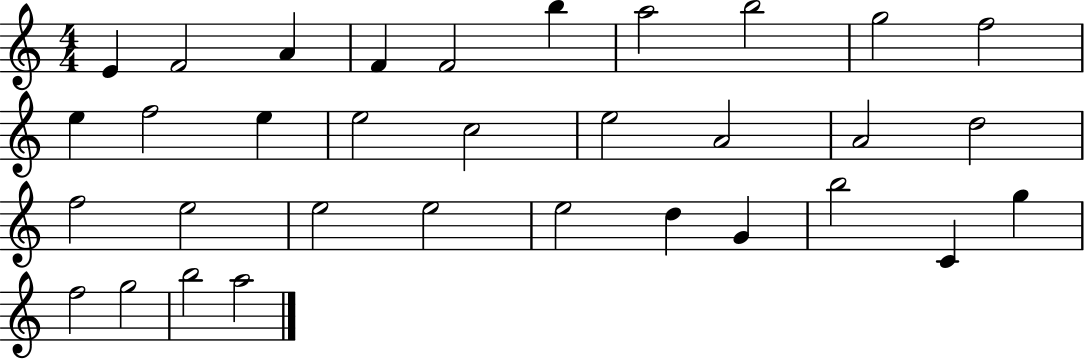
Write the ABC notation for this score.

X:1
T:
M:4/4
L:1/8
K:C
E2 F4 A2 | F2 F4 b2 | a4 b4 | g4 f4 |
e2 f4 e2 | e4 c4 | e4 A4 | A4 d4 |
f4 e4 | e4 e4 | e4 d2 G2 | b4 C2 g2 |
f4 g4 | b4 a4 |]